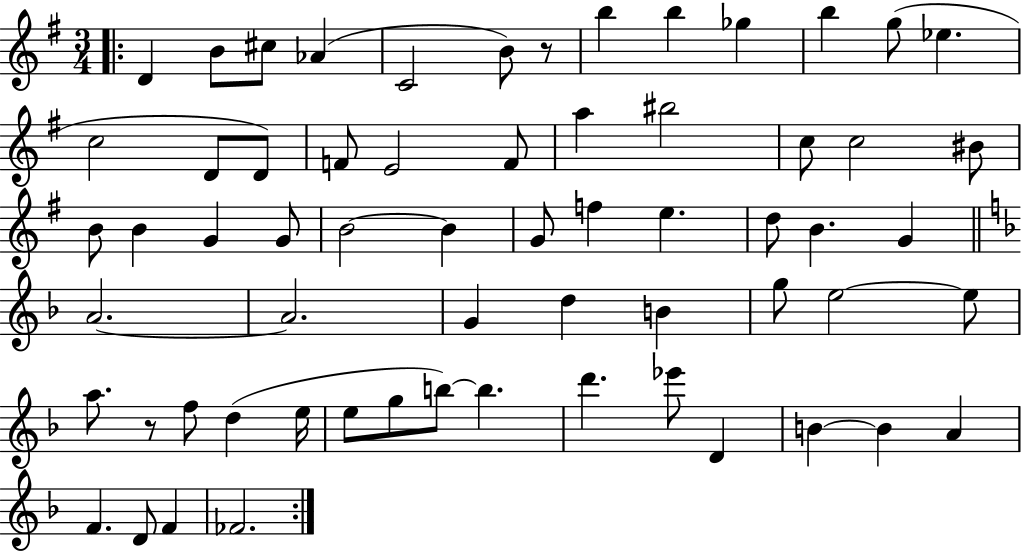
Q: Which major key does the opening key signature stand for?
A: G major